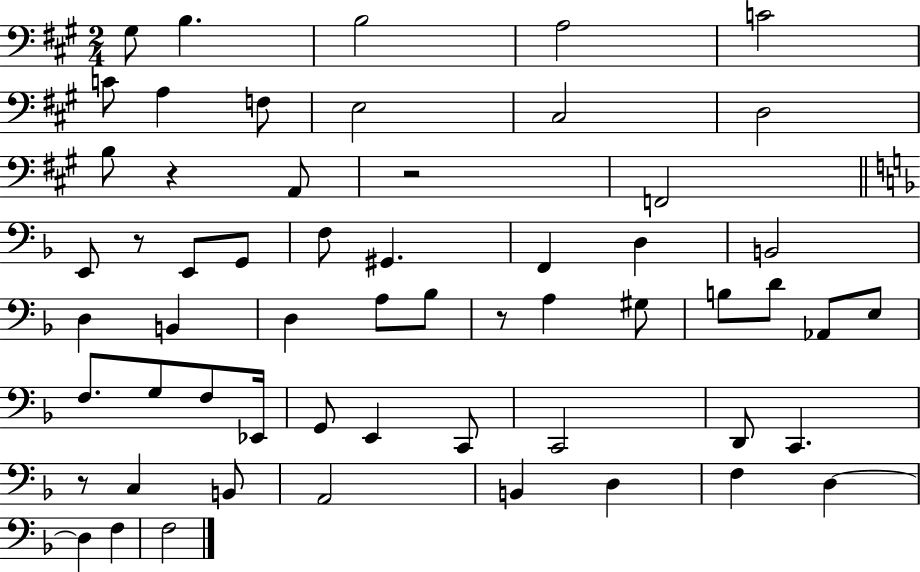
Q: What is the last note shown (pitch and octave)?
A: F3